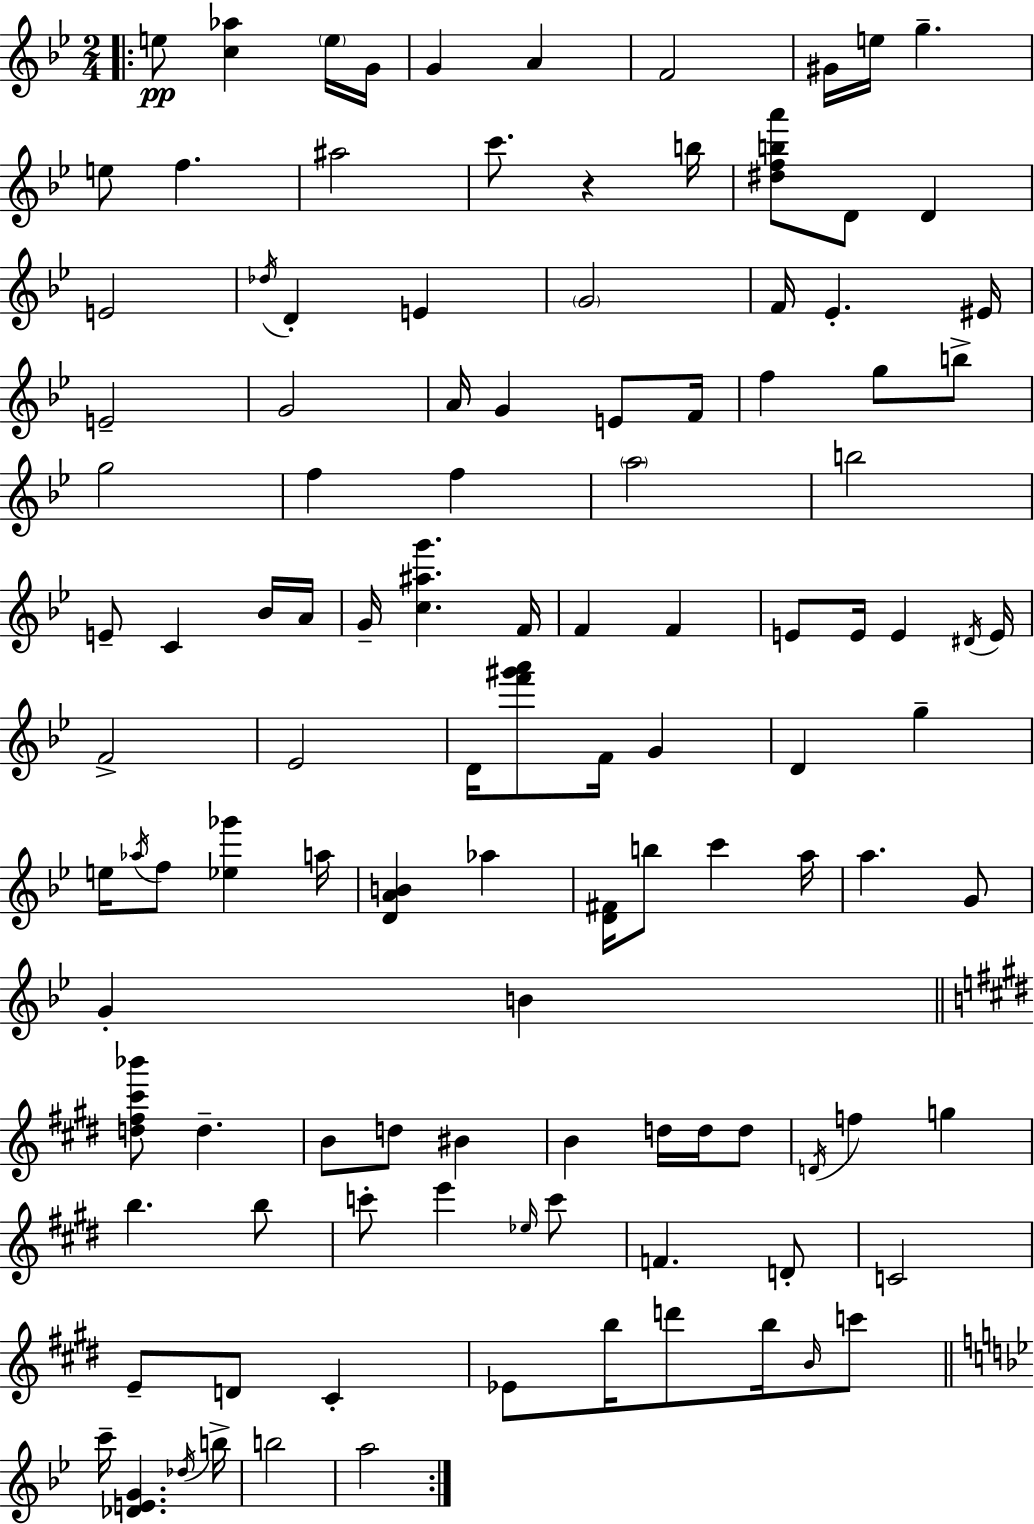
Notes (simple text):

E5/e [C5,Ab5]/q E5/s G4/s G4/q A4/q F4/h G#4/s E5/s G5/q. E5/e F5/q. A#5/h C6/e. R/q B5/s [D#5,F5,B5,A6]/e D4/e D4/q E4/h {Db5/s} D4/q E4/q G4/h F4/s Eb4/q. E#4/s E4/h G4/h A4/s G4/q E4/e F4/s F5/q G5/e B5/e G5/h F5/q F5/q A5/h B5/h E4/e C4/q Bb4/s A4/s G4/s [C5,A#5,G6]/q. F4/s F4/q F4/q E4/e E4/s E4/q {D#4/s} E4/s F4/h Eb4/h D4/s [F6,G#6,A6]/e F4/s G4/q D4/q G5/q E5/s {Ab5/s} F5/e [Eb5,Gb6]/q A5/s [D4,A4,B4]/q Ab5/q [D4,F#4]/s B5/e C6/q A5/s A5/q. G4/e G4/q B4/q [D5,F#5,C#6,Bb6]/e D5/q. B4/e D5/e B#4/q B4/q D5/s D5/s D5/e {D4/s} F5/q G5/q B5/q. B5/e C6/e E6/q {Eb5/s} C6/e F4/q. D4/e C4/h E4/e D4/e C#4/q Eb4/e B5/s D6/e B5/s {B4/s} C6/e C6/s [Db4,E4,G4]/q. {Db5/s} B5/s B5/h A5/h